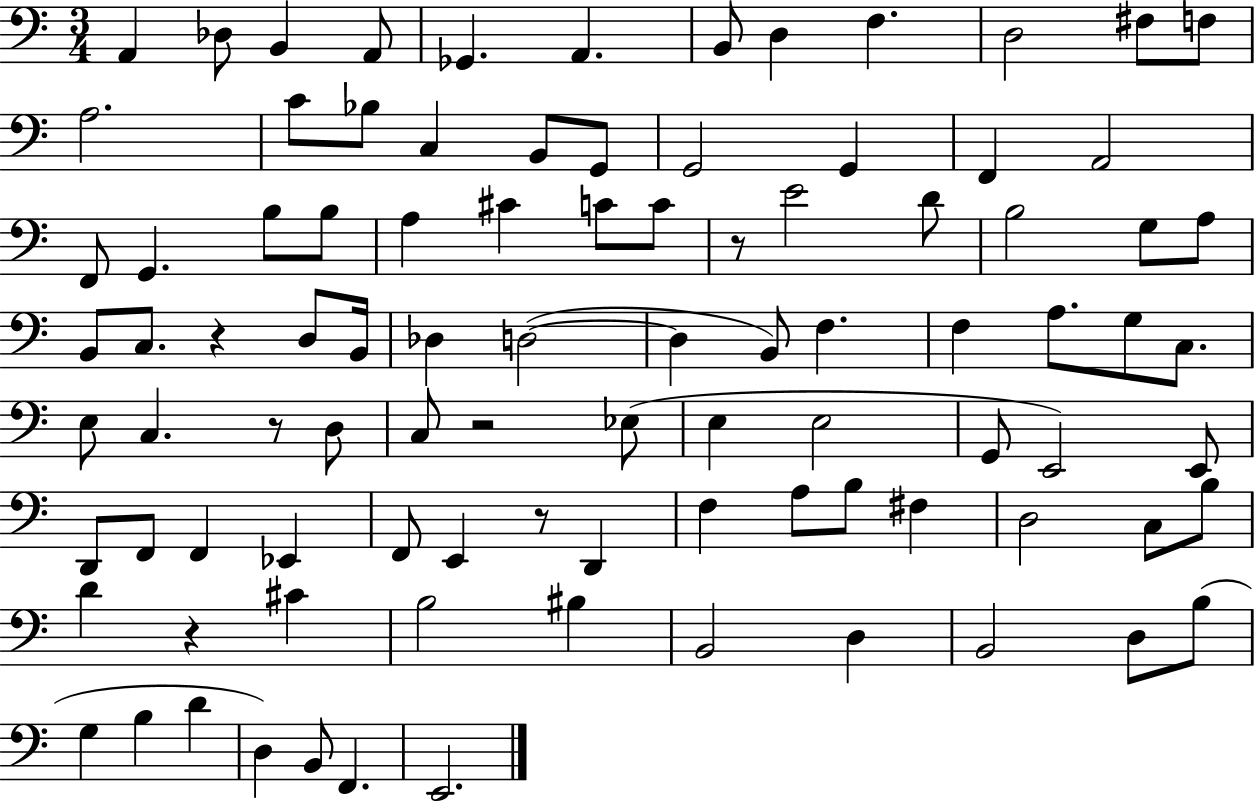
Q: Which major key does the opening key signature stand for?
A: C major